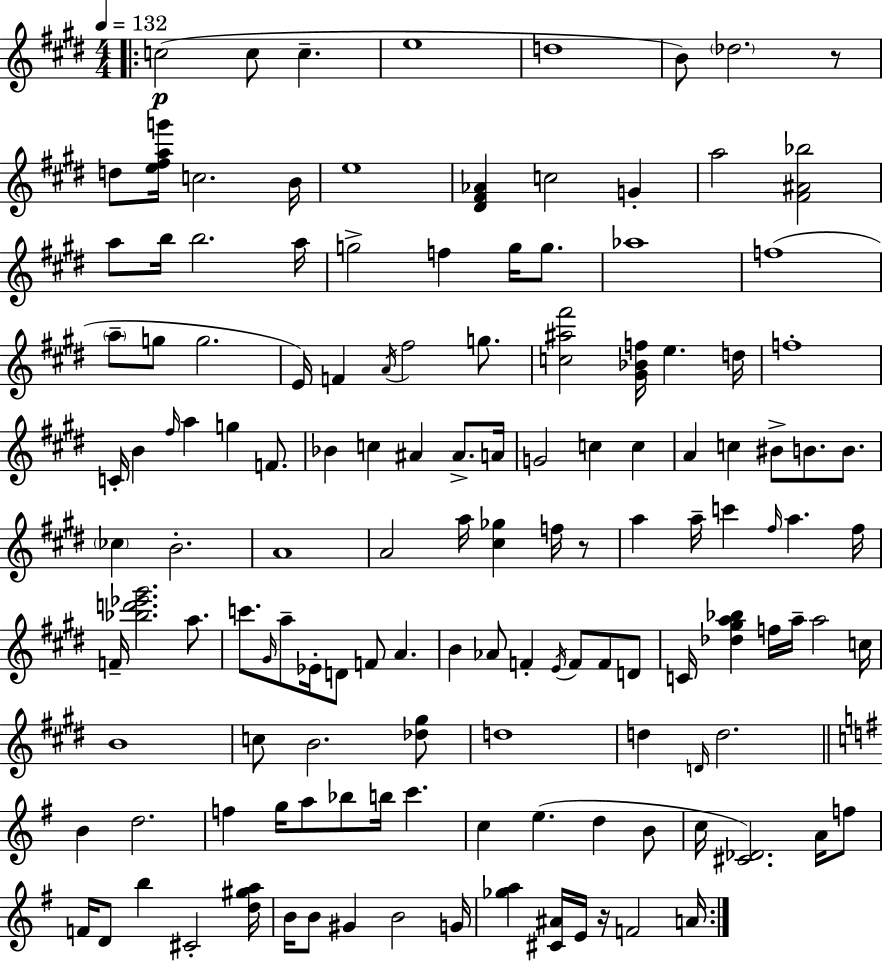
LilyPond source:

{
  \clef treble
  \numericTimeSignature
  \time 4/4
  \key e \major
  \tempo 4 = 132
  \repeat volta 2 { \bar ".|:" c''2(\p c''8 c''4.-- | e''1 | d''1 | b'8) \parenthesize des''2. r8 | \break d''8 <e'' fis'' a'' g'''>16 c''2. b'16 | e''1 | <dis' fis' aes'>4 c''2 g'4-. | a''2 <fis' ais' bes''>2 | \break a''8 b''16 b''2. a''16 | g''2-> f''4 g''16 g''8. | aes''1 | f''1( | \break \parenthesize a''8-- g''8 g''2. | e'16) f'4 \acciaccatura { a'16 } fis''2 g''8. | <c'' ais'' fis'''>2 <gis' bes' f''>16 e''4. d''16 | f''1-. | \break c'16-. b'4 \grace { fis''16 } a''4 g''4 f'8. | bes'4 c''4 ais'4 ais'8.-> a'16 | g'2 c''4 c''4 | a'4 c''4 bis'8-> b'8. b'8. | \break \parenthesize ces''4 b'2.-. | a'1 | a'2 a''16 <cis'' ges''>4 f''16 r8 | a''4 a''16-- c'''4 \grace { fis''16 } a''4. fis''16 | \break f'16-- <bes'' d''' ees''' gis'''>2. a''8. | c'''8. \grace { gis'16 } a''8-- ees'16-. d'8 f'8 a'4. | b'4 aes'8 f'4-. \acciaccatura { e'16 } f'8 f'8 d'8 | c'16 <des'' gis'' a'' bes''>4 f''16 a''16-- a''2 c''16 | \break b'1 | c''8 b'2. <des'' gis''>8 | d''1 | d''4 \grace { d'16 } d''2. | \break \bar "||" \break \key g \major b'4 d''2. | f''4 g''16 a''8 bes''8 b''16 c'''4. | c''4 e''4.( d''4 b'8 | c''16 <cis' des'>2.) a'16 f''8 | \break f'16 d'8 b''4 cis'2-. <d'' gis'' a''>16 | b'16 b'8 gis'4 b'2 g'16 | <ges'' a''>4 <cis' ais'>16 e'16 r16 f'2 a'16 | }
}